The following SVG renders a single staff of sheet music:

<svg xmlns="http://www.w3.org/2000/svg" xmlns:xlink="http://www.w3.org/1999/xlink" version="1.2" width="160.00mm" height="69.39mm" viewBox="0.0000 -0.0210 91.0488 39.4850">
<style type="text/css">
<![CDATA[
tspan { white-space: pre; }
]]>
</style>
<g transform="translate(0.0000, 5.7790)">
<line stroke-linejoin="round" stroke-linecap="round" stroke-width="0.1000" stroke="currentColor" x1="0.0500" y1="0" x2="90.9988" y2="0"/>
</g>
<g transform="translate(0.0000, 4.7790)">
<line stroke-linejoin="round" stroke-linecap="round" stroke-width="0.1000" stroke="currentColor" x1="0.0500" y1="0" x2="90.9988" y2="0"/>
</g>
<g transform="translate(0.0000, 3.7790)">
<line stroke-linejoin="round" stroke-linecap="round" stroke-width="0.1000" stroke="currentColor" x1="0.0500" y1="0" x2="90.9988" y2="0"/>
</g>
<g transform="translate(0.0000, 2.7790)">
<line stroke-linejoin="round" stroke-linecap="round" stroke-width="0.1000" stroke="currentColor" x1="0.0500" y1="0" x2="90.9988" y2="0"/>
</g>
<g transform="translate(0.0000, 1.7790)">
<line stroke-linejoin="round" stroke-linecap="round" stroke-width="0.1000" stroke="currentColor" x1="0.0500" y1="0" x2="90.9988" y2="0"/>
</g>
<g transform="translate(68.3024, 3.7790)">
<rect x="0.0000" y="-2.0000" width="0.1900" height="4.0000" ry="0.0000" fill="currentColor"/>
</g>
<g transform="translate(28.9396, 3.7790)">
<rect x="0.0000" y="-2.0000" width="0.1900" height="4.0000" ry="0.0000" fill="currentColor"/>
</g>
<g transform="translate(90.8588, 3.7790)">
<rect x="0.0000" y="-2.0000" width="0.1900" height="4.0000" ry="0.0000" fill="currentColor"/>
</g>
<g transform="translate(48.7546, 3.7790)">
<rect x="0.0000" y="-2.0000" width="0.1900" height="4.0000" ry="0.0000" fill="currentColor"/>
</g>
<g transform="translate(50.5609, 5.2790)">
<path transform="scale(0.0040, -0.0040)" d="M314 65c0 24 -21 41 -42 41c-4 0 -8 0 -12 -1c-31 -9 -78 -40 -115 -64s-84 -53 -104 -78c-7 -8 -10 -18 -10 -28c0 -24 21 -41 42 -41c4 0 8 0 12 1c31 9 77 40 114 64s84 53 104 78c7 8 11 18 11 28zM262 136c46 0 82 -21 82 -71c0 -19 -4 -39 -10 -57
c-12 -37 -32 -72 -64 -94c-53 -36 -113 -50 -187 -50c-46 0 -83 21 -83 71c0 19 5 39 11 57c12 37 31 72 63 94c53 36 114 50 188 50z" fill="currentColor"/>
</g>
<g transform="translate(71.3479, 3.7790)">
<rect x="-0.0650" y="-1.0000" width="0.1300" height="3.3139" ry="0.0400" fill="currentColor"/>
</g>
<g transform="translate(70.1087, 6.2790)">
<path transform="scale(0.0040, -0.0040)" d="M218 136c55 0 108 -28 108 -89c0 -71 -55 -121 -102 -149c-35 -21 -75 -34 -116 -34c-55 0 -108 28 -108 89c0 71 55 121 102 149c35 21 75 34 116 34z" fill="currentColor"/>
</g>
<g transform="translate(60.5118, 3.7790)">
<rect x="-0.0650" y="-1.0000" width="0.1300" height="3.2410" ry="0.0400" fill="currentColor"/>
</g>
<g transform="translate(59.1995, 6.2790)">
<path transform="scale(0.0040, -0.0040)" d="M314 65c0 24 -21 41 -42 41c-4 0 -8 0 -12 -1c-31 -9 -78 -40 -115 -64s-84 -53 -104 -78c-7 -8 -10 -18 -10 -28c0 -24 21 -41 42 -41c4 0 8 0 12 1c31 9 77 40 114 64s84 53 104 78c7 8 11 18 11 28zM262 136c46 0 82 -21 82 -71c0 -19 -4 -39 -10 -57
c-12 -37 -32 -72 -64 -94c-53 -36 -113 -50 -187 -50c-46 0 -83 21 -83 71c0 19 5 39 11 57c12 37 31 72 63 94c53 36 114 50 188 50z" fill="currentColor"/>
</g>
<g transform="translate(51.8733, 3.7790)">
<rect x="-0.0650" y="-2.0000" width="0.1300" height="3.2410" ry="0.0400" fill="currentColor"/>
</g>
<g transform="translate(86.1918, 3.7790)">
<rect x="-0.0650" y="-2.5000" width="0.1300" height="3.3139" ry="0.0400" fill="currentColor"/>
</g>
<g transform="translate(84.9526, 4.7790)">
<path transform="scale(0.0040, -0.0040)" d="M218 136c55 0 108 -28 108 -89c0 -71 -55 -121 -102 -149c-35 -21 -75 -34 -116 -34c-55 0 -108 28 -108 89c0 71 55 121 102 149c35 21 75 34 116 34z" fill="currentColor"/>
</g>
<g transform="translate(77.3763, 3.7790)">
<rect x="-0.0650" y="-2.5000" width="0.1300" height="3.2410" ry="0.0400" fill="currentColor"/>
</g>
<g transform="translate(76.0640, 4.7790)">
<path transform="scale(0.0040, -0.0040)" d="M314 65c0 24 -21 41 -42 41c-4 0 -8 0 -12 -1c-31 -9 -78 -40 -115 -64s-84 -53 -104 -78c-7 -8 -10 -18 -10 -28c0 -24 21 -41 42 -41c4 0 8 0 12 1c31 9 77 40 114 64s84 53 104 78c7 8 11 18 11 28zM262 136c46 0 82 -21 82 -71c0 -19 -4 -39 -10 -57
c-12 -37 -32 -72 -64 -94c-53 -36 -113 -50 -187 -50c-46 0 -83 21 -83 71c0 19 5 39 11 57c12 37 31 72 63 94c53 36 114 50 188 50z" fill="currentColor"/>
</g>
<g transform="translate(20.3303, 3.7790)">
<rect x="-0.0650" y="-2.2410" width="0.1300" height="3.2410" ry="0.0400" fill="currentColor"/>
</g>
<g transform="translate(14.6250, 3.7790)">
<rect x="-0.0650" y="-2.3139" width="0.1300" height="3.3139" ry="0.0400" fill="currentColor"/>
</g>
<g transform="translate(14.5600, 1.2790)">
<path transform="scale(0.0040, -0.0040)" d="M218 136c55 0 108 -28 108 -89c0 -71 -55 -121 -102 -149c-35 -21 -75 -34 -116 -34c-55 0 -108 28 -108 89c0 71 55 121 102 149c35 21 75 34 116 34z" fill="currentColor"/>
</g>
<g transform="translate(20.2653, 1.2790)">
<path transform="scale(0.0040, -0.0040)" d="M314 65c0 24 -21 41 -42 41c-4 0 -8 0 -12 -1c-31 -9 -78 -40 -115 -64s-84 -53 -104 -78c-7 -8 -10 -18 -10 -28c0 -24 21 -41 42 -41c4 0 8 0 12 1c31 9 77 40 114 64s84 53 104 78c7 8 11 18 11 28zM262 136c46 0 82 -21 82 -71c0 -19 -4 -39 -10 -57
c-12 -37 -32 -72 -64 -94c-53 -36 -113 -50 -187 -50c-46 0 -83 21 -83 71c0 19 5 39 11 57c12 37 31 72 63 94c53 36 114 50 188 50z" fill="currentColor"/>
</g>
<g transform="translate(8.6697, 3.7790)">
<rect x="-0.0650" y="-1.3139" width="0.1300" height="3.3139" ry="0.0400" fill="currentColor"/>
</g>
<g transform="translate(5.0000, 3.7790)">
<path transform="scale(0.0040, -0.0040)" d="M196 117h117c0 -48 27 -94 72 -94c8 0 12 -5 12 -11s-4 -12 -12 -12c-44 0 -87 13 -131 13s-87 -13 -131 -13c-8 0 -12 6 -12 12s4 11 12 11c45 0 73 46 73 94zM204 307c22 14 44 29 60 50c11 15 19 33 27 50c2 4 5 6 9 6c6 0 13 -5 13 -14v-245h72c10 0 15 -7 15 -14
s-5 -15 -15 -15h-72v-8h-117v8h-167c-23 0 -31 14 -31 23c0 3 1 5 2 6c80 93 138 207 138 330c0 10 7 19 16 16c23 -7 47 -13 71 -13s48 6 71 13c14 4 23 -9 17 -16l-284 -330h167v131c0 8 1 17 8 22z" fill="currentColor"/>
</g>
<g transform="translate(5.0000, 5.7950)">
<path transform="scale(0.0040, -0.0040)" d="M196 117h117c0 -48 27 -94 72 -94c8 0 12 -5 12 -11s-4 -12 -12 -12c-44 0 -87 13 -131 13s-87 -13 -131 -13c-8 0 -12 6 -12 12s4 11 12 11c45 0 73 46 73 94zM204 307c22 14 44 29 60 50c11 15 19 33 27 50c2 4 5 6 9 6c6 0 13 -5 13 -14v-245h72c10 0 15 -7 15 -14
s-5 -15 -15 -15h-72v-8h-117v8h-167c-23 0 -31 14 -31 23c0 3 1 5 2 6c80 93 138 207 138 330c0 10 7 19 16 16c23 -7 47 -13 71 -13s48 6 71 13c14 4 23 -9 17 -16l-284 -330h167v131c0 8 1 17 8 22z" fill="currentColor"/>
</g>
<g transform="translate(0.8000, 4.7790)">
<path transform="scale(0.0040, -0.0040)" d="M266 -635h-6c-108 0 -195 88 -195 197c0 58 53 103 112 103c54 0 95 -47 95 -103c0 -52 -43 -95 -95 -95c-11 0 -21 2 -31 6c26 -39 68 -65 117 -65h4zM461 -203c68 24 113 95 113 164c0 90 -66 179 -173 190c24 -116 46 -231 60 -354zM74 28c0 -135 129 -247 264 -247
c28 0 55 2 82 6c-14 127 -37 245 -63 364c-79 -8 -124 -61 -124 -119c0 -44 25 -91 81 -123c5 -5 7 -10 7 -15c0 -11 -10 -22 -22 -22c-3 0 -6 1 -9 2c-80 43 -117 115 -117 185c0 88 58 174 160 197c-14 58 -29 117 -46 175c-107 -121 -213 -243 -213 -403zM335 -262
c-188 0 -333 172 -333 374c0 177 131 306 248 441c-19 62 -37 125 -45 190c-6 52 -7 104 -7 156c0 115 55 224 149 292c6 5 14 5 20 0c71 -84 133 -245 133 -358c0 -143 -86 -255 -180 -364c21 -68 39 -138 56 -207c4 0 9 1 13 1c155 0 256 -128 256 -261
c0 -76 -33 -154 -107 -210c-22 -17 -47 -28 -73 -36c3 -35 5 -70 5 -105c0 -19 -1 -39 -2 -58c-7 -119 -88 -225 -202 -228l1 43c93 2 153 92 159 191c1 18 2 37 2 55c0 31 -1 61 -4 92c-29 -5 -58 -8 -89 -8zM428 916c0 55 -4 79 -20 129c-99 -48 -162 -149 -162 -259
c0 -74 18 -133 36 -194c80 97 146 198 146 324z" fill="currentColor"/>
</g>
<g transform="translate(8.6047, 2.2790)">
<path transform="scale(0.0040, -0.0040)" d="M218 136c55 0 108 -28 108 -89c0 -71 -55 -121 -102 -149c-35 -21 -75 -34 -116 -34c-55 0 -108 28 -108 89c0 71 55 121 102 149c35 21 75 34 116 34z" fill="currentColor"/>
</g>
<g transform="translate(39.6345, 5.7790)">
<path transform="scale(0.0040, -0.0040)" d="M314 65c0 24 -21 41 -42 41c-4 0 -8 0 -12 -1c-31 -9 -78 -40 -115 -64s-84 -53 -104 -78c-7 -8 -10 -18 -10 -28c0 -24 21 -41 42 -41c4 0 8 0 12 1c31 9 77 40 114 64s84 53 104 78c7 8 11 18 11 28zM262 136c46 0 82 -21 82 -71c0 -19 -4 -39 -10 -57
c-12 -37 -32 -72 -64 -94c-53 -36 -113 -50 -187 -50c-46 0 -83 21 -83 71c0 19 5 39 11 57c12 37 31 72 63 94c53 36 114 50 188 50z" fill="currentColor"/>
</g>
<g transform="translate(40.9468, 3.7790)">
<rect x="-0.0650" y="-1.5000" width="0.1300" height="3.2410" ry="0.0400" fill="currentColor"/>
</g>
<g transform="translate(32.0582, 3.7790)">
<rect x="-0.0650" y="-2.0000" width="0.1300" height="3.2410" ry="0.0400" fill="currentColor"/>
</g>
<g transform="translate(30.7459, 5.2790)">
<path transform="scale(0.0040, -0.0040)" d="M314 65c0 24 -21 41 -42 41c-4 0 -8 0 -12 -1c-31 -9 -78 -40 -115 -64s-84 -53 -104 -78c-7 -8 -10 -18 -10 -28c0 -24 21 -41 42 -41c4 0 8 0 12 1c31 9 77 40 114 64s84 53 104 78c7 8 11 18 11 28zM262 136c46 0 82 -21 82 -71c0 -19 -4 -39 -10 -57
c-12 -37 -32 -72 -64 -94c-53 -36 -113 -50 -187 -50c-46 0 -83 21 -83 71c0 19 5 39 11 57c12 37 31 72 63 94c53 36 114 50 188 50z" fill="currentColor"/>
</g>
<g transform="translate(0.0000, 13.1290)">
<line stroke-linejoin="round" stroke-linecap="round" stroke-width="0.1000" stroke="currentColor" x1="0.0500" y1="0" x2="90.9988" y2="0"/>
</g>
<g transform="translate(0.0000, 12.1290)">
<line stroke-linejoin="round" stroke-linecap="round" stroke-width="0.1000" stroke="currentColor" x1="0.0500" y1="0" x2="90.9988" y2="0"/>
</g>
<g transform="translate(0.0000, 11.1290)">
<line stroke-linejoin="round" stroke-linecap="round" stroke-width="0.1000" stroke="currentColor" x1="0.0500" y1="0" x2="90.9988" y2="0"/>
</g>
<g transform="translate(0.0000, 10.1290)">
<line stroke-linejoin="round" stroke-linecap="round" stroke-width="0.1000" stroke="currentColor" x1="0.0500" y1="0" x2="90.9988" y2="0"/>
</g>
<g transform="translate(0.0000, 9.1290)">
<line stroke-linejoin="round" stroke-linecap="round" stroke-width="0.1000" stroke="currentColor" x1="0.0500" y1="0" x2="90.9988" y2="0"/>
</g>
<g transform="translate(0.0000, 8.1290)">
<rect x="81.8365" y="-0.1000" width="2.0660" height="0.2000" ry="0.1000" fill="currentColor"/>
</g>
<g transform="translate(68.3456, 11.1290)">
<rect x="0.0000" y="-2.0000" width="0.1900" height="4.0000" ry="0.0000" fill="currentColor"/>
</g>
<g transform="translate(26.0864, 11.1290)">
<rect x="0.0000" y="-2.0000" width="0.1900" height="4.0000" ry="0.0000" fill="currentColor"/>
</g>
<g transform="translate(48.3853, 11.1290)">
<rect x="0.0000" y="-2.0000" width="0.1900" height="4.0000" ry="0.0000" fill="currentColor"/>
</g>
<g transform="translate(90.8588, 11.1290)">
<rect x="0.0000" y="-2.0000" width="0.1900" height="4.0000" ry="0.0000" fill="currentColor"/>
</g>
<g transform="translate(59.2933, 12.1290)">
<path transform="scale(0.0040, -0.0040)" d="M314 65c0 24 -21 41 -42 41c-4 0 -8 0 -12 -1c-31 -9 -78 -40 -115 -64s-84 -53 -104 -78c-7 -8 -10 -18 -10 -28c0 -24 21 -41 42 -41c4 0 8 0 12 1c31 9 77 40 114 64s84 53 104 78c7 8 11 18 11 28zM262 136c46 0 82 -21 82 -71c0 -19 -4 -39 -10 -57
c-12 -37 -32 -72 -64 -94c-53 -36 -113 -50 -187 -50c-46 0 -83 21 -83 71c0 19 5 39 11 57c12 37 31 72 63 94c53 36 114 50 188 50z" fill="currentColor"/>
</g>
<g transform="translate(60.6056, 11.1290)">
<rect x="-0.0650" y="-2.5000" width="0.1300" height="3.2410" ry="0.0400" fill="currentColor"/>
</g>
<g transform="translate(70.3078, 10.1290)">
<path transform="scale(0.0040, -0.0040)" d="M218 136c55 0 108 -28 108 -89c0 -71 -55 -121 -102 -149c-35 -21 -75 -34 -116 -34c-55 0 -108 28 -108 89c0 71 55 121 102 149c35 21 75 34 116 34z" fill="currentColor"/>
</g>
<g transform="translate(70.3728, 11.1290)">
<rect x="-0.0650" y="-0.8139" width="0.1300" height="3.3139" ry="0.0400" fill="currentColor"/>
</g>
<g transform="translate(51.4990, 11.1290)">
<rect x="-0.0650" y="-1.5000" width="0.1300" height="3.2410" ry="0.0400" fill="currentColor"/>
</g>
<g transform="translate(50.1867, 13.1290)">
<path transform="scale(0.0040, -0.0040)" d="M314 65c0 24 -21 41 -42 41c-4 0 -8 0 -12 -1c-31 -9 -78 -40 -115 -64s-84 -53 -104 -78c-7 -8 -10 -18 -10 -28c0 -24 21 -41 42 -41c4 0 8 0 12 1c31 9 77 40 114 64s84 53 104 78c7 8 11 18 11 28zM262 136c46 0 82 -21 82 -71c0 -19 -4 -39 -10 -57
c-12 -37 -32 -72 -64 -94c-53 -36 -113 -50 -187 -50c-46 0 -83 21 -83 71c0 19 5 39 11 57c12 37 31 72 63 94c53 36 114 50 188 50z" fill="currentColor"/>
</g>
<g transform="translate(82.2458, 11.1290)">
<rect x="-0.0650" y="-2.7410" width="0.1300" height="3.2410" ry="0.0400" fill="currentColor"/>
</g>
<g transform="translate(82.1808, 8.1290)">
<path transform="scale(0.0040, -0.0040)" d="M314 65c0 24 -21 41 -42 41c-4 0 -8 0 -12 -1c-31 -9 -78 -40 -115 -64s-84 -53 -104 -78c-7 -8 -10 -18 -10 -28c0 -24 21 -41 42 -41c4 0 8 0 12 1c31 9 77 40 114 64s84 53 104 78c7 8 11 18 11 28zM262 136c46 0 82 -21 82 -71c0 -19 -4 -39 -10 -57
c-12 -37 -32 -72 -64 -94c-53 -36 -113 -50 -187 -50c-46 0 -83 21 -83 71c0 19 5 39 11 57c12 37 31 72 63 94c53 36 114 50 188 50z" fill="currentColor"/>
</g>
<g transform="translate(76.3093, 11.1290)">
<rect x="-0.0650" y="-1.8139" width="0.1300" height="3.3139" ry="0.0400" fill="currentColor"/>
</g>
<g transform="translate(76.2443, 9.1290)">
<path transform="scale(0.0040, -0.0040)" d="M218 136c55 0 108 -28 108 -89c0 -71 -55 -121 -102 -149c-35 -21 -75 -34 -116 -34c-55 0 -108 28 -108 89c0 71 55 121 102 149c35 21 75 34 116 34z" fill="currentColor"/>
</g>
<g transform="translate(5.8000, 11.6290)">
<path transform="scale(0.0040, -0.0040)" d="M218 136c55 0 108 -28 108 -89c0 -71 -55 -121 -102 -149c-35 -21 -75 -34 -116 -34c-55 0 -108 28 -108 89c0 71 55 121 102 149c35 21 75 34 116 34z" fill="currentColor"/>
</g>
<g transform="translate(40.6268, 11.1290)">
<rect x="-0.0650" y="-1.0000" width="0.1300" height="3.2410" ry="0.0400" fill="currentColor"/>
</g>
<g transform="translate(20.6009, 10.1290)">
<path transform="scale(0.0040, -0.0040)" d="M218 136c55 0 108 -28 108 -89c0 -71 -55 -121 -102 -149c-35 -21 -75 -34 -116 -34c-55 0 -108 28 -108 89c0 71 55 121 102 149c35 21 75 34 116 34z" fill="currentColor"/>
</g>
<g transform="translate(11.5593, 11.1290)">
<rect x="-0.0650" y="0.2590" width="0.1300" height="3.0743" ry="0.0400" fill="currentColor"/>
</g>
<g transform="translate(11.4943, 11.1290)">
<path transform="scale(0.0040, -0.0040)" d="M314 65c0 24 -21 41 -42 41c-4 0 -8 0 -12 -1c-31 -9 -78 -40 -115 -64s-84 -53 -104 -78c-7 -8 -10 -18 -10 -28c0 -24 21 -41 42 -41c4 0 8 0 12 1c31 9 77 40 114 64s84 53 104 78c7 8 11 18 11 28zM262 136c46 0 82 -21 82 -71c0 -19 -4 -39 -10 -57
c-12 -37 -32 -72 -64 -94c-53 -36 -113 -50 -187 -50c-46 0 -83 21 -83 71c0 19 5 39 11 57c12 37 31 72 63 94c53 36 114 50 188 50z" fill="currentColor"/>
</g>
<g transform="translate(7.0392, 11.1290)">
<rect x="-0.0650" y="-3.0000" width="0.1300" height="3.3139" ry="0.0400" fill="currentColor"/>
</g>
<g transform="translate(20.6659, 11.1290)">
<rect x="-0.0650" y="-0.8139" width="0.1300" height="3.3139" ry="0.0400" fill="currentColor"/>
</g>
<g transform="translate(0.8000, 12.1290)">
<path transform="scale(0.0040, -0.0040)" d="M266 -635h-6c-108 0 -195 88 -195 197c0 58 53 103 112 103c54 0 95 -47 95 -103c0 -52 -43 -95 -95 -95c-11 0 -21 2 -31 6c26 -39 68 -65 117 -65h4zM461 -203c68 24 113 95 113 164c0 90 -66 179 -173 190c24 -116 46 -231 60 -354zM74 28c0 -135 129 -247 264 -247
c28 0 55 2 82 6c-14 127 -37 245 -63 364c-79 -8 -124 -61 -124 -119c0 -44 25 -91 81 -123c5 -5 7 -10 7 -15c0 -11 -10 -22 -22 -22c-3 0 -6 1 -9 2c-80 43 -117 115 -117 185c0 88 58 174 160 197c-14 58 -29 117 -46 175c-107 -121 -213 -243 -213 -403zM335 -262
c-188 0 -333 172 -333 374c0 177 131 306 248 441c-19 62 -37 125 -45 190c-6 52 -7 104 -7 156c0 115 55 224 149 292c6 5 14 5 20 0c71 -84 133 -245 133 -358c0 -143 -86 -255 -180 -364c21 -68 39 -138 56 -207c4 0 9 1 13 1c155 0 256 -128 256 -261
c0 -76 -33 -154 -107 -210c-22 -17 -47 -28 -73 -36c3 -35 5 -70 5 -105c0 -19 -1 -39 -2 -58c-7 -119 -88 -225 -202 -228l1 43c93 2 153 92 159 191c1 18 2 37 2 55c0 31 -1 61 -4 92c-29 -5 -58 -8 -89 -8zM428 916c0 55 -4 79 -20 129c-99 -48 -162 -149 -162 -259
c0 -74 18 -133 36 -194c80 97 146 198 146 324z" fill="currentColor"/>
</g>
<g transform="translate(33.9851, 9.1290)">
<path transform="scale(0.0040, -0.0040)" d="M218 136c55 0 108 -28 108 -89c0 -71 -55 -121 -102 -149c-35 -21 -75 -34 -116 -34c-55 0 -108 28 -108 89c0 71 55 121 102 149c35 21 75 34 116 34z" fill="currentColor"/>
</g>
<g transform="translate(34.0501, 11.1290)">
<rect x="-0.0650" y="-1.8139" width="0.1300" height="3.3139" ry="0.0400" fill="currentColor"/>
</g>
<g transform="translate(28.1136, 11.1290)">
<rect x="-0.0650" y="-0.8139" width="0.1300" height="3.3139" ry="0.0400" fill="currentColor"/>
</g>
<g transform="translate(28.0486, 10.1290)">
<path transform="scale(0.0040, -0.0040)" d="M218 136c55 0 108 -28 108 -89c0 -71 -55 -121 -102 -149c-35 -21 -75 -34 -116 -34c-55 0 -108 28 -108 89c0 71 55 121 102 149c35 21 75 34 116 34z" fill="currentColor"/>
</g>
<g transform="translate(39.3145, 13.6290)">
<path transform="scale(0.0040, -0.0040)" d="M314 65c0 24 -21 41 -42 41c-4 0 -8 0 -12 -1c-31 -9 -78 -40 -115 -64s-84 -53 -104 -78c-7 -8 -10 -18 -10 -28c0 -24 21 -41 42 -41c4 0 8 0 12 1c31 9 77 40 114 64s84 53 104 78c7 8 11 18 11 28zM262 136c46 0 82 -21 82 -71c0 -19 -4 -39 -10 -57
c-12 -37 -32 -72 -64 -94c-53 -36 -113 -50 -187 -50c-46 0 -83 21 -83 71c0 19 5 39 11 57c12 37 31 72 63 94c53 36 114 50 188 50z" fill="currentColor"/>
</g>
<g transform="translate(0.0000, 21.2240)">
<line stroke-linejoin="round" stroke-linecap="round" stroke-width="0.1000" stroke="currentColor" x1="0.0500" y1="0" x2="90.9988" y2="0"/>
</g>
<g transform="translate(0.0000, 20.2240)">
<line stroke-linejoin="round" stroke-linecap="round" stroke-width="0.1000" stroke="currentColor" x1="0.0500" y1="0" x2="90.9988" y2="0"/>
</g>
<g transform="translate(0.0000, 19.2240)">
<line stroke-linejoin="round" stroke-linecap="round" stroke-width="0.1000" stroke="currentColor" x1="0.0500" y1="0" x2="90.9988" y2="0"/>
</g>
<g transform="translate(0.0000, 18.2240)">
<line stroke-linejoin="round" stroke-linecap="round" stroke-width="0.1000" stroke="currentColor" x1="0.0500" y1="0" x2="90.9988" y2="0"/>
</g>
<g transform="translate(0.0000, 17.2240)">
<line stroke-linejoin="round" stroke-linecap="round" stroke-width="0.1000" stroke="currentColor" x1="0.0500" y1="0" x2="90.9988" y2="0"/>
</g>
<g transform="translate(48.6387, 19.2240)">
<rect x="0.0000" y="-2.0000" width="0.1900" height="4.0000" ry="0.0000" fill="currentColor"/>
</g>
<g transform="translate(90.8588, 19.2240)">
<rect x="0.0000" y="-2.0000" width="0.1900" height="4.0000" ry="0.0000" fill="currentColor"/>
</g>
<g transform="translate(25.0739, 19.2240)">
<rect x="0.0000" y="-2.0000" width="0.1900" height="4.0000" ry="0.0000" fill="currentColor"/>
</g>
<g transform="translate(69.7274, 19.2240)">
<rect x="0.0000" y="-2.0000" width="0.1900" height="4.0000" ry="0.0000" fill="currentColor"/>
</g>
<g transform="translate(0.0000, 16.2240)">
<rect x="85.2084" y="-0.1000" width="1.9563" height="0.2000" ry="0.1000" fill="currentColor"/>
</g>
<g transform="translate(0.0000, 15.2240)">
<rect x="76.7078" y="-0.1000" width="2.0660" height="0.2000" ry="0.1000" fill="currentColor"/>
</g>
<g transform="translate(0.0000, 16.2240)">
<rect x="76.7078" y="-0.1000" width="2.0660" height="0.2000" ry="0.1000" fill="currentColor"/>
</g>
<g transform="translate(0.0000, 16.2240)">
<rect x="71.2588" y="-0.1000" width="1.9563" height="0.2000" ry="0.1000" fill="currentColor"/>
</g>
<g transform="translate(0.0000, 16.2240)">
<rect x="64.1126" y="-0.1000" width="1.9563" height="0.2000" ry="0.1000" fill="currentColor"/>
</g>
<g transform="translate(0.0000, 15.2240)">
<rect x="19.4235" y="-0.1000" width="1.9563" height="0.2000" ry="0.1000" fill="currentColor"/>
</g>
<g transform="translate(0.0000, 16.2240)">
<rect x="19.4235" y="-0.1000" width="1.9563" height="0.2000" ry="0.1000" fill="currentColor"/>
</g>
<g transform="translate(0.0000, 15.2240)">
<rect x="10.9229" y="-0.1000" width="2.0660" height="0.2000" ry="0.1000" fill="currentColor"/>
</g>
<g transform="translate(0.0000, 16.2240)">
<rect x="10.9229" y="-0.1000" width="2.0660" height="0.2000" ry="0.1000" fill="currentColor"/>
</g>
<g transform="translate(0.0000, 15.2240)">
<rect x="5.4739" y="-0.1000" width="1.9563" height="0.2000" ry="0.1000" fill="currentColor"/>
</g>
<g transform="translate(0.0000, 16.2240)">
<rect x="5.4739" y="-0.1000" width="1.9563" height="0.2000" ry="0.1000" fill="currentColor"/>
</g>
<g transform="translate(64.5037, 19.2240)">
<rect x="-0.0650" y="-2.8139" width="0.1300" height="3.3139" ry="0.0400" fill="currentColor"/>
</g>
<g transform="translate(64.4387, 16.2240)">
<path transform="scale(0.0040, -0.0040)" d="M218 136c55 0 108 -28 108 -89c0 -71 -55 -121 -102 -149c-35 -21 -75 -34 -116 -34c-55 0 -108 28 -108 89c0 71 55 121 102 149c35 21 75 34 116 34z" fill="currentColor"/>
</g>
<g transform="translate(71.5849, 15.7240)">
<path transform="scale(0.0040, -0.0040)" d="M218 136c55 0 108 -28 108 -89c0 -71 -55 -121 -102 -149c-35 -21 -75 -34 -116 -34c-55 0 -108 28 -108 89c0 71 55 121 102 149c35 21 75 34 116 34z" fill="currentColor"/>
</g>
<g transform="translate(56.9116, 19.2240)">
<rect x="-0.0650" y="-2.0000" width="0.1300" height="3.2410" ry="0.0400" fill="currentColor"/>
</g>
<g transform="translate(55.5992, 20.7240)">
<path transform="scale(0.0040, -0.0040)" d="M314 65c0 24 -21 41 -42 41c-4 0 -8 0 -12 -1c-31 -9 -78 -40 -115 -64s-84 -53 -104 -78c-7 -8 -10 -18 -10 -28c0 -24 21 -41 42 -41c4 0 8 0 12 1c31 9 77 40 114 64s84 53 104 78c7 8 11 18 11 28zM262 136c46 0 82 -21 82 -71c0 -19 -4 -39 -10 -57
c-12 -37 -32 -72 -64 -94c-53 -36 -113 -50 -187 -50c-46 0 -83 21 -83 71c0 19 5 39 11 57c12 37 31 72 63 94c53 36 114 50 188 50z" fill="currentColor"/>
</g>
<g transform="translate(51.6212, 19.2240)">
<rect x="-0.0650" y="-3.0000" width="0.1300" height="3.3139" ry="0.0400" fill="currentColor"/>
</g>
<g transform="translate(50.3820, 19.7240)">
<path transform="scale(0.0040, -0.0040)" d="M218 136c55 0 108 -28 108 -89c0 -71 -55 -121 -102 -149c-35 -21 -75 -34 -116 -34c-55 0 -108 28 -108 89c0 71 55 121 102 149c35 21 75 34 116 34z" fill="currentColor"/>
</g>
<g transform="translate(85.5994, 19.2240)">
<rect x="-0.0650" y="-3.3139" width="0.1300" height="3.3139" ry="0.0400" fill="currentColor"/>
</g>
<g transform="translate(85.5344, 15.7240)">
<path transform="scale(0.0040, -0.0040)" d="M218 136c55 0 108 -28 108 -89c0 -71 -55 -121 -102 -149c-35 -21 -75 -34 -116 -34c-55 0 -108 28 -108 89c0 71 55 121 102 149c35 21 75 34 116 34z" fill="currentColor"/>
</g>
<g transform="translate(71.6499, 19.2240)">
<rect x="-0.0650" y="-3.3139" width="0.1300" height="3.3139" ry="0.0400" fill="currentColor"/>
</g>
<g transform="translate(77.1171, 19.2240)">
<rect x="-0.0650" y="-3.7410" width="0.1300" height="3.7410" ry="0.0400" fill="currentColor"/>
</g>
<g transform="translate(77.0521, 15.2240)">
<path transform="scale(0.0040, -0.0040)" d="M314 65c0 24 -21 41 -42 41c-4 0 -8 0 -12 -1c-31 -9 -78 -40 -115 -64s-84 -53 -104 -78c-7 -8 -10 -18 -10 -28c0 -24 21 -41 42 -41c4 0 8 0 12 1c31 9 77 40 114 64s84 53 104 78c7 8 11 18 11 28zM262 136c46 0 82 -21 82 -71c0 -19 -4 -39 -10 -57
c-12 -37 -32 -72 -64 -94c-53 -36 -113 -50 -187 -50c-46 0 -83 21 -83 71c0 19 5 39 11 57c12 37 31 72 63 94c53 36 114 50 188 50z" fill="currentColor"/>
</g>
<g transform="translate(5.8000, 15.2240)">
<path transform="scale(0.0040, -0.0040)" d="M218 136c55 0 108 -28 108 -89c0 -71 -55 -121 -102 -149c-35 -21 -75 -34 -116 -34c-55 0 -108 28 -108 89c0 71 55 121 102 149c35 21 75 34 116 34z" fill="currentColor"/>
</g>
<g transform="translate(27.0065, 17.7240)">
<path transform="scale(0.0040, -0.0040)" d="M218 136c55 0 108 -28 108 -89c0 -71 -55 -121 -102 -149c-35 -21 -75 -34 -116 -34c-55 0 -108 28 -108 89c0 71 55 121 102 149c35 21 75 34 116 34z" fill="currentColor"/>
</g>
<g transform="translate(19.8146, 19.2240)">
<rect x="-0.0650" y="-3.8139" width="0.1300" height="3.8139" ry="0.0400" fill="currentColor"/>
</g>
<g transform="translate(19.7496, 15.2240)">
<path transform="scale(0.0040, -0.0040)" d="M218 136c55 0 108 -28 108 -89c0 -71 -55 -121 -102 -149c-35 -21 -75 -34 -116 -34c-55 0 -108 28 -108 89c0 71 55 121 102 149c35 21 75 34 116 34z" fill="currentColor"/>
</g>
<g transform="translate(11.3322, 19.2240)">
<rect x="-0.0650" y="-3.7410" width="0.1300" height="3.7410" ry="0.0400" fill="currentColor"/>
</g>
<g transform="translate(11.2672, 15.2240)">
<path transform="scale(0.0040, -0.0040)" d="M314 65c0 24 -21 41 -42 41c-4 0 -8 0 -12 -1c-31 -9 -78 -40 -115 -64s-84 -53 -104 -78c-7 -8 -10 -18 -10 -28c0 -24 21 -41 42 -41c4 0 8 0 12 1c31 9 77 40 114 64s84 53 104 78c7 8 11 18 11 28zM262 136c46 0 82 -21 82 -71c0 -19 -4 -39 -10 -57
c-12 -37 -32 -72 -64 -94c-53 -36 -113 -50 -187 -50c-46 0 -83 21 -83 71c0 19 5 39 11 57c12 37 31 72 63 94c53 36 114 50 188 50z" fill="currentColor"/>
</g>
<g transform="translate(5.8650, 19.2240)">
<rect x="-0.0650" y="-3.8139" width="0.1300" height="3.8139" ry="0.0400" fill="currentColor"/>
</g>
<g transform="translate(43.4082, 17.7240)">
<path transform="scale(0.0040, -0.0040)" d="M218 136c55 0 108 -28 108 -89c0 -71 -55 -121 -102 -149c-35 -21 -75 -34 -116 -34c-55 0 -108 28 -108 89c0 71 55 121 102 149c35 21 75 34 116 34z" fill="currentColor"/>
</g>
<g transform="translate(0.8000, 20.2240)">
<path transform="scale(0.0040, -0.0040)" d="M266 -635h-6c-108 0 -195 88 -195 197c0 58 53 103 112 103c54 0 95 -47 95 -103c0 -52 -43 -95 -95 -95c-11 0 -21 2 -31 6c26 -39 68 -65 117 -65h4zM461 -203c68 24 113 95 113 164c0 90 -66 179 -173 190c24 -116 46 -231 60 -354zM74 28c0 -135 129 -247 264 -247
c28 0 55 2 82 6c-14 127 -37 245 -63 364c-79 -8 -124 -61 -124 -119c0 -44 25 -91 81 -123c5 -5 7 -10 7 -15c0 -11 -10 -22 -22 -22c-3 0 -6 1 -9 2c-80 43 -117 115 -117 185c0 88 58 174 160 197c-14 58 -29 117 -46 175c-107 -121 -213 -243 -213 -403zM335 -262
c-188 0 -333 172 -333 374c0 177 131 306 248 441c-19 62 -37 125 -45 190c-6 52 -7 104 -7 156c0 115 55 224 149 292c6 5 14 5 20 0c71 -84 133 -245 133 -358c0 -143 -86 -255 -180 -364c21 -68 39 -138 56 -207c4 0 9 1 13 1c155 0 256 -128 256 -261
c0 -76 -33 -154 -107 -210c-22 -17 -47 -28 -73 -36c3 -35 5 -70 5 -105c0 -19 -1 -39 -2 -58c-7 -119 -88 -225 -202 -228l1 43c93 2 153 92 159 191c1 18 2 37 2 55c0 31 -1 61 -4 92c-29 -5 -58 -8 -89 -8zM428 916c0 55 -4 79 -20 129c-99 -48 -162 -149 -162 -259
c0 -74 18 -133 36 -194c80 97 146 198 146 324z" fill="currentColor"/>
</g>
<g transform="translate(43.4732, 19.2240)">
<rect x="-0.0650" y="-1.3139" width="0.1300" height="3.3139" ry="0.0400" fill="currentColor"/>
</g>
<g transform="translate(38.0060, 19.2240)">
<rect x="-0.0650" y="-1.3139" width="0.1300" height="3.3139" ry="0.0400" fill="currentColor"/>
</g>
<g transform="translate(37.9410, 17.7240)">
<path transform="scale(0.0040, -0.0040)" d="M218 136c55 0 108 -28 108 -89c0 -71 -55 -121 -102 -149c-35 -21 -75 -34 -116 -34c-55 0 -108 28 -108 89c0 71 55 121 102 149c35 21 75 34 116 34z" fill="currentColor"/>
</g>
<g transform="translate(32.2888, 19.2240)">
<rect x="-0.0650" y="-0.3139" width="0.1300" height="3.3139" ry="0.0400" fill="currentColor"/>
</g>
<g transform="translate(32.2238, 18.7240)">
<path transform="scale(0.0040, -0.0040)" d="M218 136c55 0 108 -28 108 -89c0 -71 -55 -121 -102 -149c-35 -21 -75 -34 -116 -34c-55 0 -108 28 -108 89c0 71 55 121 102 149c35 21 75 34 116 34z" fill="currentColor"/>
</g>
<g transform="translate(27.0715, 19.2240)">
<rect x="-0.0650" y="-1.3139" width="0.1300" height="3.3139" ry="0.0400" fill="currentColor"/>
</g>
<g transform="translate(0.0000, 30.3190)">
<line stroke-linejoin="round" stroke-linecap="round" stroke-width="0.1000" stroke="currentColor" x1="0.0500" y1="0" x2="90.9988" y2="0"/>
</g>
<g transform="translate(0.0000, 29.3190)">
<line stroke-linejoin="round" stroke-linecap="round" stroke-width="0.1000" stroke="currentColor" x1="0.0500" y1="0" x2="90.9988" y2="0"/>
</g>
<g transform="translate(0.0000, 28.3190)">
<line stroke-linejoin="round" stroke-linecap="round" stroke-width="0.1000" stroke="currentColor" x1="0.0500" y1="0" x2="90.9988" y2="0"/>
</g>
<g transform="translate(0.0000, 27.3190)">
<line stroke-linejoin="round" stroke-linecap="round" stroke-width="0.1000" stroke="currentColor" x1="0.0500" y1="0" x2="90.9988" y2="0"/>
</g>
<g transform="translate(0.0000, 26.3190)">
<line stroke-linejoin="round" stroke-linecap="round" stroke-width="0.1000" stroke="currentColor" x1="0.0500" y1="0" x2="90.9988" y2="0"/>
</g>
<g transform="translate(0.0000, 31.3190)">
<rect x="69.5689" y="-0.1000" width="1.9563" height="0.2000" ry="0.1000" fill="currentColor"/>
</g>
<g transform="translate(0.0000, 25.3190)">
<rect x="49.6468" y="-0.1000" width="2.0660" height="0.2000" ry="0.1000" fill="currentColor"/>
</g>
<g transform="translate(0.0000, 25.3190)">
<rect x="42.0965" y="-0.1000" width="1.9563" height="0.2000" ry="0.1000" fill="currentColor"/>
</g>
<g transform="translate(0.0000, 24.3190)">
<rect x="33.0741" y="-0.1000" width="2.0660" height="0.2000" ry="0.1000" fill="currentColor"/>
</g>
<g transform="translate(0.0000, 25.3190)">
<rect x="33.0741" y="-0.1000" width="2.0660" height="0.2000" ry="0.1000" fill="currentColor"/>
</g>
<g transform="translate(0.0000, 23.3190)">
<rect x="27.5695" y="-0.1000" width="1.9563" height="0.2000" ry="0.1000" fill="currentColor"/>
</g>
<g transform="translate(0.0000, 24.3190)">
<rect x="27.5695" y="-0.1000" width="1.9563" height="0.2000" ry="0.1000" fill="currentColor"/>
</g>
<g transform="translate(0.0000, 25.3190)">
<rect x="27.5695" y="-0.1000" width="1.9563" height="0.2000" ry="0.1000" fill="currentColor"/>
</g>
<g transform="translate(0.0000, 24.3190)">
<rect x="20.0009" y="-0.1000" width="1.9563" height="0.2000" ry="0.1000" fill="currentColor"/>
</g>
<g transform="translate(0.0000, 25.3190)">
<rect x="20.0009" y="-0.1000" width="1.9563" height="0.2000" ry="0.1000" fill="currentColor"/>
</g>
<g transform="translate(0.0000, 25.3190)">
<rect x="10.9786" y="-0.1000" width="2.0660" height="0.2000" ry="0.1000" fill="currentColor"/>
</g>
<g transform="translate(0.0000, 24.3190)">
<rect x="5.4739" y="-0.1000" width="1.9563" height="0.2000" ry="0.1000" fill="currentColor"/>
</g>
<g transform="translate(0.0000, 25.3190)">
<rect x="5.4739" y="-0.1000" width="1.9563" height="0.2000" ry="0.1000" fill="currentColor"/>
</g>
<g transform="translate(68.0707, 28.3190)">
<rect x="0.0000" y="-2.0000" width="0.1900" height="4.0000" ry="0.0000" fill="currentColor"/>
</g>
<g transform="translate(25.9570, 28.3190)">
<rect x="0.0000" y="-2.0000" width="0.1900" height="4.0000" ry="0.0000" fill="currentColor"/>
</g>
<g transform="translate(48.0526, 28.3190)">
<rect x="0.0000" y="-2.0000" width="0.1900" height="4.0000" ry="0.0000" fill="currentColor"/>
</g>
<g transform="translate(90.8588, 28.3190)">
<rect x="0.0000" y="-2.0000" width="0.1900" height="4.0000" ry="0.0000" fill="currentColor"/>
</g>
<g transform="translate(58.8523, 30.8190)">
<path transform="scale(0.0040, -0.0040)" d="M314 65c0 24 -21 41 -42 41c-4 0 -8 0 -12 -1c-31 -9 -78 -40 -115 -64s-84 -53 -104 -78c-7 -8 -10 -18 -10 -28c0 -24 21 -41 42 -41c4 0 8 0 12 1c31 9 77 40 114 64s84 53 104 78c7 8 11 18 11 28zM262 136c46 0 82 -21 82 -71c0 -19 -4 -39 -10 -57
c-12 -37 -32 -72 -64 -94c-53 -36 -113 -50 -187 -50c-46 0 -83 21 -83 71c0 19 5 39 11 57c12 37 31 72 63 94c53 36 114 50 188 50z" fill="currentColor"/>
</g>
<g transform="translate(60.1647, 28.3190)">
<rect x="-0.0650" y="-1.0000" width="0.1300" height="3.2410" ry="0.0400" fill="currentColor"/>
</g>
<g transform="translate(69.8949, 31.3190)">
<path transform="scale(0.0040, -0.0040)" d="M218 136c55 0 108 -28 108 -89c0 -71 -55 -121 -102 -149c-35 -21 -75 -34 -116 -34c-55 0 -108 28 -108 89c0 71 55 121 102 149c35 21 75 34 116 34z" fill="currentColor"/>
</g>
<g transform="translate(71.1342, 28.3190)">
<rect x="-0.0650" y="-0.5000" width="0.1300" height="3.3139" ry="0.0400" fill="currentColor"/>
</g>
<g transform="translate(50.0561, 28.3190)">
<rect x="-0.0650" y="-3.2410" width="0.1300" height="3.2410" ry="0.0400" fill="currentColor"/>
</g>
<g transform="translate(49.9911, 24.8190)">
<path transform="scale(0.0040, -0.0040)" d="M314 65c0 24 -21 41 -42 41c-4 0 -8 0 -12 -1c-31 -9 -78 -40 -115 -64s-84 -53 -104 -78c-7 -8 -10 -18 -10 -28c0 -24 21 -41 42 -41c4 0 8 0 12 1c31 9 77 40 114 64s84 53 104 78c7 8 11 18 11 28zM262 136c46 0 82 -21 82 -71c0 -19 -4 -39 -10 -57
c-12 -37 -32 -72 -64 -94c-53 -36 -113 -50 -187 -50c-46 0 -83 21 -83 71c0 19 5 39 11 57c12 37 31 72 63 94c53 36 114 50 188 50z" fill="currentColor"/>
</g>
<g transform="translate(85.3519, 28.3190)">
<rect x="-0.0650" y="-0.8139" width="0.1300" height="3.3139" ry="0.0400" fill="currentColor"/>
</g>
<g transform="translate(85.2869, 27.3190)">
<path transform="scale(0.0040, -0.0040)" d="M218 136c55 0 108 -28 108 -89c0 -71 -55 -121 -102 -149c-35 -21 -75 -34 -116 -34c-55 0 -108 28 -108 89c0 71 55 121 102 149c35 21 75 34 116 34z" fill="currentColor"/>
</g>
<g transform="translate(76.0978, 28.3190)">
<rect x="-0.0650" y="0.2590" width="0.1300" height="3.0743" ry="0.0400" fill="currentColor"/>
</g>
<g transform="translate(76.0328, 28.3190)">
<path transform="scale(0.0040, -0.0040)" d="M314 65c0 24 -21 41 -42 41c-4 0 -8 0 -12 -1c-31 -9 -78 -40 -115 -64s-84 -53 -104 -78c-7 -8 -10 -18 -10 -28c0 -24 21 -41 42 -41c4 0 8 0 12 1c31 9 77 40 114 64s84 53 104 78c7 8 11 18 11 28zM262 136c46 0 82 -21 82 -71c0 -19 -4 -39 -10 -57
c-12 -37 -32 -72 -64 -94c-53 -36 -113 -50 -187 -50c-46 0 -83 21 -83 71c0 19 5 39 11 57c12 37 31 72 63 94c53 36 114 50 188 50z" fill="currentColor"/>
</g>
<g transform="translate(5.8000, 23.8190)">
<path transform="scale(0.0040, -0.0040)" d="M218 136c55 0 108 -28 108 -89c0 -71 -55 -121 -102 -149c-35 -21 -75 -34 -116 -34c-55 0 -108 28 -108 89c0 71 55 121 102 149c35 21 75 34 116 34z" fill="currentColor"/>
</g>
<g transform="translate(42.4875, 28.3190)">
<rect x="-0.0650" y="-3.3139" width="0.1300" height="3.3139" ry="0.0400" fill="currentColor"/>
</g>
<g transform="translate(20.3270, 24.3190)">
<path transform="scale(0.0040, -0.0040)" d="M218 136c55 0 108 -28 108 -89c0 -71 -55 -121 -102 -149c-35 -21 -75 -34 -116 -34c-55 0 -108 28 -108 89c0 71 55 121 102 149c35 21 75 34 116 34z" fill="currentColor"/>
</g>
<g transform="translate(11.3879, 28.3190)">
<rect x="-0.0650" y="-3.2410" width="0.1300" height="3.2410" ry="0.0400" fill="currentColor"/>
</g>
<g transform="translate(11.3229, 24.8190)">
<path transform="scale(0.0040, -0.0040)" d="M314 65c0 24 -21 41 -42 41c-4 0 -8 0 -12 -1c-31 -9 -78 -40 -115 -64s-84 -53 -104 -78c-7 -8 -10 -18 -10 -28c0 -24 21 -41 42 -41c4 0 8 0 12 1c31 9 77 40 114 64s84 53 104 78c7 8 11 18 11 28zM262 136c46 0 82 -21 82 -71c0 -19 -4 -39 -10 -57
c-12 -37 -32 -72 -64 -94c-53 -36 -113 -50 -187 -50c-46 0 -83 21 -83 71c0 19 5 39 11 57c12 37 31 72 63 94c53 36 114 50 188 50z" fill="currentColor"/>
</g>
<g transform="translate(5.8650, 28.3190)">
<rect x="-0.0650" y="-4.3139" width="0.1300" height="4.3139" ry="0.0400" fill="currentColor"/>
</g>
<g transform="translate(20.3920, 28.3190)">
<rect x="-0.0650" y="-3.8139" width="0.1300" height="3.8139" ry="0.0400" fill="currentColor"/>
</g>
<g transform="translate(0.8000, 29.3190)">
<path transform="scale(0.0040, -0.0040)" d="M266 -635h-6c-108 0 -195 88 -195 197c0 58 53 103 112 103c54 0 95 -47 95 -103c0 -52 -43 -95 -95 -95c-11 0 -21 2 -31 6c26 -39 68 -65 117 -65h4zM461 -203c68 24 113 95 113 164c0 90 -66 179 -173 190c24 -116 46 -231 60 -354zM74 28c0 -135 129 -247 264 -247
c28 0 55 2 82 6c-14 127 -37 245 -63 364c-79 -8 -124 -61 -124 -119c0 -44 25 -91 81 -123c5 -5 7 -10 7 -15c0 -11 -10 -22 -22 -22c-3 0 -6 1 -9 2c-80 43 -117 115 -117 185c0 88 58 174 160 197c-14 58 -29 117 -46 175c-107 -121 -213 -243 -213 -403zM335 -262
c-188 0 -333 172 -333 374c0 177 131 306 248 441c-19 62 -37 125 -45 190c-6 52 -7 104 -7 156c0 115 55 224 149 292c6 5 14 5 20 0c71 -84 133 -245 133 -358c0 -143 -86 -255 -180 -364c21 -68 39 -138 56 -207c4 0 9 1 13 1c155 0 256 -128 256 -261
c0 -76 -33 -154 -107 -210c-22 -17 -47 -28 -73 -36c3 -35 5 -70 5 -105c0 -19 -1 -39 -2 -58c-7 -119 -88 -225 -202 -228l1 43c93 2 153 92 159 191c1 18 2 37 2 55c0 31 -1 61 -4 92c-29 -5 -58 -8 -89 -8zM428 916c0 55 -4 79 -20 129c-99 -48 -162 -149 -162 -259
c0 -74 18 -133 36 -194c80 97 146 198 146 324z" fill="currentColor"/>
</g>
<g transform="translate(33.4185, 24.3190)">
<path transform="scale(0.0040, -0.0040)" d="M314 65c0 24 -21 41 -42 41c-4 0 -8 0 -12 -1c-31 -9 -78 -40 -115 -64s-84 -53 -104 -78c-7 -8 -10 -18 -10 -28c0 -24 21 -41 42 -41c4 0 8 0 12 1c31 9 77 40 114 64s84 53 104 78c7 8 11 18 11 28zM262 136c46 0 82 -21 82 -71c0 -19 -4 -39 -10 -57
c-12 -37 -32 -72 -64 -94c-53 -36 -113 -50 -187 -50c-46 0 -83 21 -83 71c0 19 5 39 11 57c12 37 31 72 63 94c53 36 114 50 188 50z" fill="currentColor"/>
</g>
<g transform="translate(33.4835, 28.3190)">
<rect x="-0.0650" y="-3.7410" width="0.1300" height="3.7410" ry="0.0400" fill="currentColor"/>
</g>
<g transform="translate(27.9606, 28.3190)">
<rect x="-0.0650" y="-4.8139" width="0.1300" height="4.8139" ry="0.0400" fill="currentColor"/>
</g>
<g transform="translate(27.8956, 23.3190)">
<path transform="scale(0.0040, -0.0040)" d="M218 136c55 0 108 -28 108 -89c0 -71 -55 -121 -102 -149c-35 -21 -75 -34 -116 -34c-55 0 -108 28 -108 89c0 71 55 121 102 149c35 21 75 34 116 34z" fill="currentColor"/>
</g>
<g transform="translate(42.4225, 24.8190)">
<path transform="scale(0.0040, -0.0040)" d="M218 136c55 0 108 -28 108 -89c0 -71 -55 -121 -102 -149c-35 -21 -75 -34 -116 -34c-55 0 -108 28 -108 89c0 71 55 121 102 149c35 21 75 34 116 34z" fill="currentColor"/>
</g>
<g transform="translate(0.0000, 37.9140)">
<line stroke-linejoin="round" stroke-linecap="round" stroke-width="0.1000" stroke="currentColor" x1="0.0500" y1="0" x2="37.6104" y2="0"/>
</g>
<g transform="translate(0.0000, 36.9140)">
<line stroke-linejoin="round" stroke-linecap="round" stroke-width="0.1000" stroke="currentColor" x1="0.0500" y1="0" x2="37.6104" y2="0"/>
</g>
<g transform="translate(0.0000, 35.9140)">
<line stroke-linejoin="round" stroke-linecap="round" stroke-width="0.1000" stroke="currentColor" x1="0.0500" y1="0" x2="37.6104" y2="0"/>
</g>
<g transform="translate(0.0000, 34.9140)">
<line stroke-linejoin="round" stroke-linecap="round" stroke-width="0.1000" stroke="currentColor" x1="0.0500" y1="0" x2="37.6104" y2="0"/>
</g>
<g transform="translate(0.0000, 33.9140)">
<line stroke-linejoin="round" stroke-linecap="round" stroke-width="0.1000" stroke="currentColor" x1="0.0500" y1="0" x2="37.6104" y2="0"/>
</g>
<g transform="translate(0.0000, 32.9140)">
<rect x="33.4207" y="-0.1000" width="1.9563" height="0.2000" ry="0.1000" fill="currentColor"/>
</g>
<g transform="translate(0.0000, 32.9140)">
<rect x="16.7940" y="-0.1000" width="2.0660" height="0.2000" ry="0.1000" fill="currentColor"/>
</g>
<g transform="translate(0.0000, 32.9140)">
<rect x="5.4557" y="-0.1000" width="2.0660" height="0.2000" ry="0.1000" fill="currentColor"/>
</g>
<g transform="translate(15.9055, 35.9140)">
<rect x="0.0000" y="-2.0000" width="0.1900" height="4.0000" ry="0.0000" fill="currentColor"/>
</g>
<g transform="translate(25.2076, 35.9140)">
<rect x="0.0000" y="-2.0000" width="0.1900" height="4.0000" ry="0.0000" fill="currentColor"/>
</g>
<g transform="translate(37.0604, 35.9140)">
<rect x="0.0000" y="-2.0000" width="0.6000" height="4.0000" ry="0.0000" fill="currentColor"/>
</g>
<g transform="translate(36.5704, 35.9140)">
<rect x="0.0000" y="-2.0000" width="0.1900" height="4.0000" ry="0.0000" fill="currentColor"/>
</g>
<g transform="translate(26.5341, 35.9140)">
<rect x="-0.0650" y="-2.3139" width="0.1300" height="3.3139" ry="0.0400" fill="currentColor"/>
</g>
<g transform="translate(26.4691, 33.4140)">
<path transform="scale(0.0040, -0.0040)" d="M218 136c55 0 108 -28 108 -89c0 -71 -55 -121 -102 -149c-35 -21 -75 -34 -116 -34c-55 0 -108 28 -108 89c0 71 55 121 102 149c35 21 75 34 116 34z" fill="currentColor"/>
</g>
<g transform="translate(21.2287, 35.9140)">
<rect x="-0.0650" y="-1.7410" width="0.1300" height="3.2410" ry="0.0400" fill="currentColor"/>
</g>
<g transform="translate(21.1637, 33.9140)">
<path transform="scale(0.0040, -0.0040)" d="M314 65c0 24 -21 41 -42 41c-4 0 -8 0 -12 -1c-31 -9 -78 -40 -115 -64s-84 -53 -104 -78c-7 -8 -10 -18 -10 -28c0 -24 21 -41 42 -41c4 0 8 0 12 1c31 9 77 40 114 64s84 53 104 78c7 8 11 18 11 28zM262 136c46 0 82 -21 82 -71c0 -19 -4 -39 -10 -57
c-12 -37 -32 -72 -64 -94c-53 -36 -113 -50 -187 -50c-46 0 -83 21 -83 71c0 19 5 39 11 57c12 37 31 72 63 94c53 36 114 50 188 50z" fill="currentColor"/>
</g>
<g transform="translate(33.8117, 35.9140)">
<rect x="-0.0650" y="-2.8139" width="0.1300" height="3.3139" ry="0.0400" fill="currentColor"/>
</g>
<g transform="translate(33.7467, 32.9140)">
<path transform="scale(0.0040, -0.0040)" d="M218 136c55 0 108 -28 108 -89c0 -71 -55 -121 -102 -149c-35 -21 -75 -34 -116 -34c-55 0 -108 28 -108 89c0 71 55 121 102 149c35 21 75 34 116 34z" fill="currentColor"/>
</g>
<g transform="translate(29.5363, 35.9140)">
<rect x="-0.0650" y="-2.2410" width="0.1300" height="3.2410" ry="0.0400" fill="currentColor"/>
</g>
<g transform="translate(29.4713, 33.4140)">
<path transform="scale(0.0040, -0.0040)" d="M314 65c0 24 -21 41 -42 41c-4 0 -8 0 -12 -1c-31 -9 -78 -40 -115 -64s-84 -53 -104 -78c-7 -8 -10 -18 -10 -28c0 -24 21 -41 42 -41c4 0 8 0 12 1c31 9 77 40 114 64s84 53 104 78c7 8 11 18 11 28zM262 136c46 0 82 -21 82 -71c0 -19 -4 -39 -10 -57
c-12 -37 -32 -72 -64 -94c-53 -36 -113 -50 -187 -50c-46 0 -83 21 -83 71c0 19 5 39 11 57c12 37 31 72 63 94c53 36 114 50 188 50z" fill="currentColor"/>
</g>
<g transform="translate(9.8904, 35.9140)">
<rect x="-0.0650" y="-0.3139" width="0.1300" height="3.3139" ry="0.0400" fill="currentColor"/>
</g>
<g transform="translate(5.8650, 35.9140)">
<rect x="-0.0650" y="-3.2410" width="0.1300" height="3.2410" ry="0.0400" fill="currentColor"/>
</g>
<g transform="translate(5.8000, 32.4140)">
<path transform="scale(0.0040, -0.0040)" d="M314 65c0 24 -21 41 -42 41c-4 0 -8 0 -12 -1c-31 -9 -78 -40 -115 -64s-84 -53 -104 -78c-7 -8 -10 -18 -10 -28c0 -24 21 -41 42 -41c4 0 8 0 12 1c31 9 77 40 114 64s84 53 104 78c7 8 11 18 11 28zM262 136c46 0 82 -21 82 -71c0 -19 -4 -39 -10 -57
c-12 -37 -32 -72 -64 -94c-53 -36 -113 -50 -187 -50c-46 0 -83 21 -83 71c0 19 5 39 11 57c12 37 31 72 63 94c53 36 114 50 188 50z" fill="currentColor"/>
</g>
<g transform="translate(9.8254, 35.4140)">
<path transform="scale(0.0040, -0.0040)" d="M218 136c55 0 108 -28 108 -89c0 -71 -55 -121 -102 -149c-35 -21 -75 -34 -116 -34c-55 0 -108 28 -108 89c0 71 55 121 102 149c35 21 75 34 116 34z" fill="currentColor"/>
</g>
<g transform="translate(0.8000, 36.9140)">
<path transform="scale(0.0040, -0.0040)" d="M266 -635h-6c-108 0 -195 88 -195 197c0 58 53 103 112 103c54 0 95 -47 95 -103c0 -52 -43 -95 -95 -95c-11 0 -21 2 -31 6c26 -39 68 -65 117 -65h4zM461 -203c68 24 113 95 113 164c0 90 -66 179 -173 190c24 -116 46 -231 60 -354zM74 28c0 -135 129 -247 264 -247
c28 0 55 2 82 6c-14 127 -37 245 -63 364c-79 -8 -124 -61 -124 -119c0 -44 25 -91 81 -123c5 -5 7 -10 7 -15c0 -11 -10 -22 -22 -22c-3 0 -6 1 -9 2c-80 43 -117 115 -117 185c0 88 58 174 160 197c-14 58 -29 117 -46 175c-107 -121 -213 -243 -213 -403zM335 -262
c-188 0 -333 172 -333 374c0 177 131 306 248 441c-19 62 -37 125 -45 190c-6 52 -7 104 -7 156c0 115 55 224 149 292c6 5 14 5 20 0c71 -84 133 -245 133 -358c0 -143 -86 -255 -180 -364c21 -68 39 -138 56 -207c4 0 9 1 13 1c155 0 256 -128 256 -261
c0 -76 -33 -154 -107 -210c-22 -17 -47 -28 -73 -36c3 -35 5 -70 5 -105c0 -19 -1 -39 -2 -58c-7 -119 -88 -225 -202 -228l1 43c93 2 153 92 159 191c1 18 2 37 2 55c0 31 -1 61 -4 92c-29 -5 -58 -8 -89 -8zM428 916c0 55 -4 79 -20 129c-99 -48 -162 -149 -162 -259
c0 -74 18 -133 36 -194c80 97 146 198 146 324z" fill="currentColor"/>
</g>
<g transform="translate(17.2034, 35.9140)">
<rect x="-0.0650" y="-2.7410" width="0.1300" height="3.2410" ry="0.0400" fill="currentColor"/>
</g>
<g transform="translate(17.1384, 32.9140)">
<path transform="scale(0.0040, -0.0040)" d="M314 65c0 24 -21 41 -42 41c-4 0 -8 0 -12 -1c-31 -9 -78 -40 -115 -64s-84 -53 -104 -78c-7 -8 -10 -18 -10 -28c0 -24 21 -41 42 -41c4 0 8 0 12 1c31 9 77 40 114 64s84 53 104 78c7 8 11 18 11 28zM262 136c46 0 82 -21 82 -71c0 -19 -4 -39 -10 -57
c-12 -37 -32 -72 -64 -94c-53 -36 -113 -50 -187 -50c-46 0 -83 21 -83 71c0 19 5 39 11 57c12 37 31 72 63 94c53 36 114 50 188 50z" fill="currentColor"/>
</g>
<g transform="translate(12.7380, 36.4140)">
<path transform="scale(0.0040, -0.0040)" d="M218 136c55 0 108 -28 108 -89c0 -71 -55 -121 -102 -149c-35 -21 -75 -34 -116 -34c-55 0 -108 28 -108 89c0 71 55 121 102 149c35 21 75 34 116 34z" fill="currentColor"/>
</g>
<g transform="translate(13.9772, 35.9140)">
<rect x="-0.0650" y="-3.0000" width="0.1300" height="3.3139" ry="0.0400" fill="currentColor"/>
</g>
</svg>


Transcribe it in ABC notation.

X:1
T:
M:4/4
L:1/8
K:C
e2 g2 g4 | F4 E4 | F4 D4 | D2 G4 G2 |
A2 B4 d2 | d2 f2 D4 | E4 G4 | d2 f2 a4 |
c'2 c'4 c'2 | e2 c2 e2 e2 | A2 F4 a2 | b2 c'4 b2 |
d'2 b4 c'2 | e'2 c'4 b2 | b4 D4 | C2 B4 d2 |
b4 c2 A2 | a4 f4 | g2 g4 a2 |]